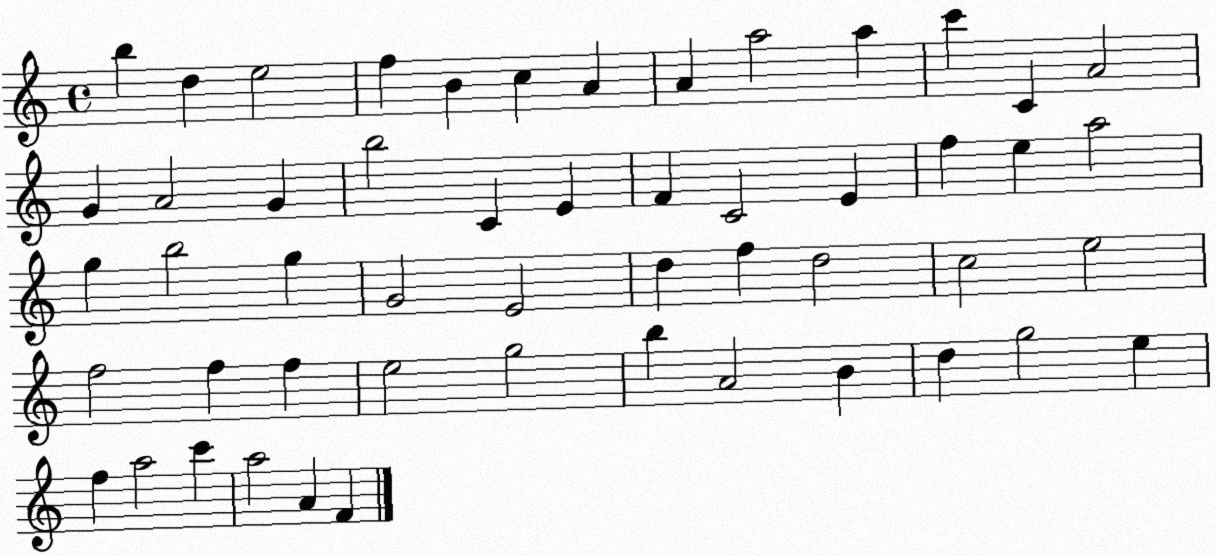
X:1
T:
M:C
L:1/8
K:C
b2 d2 e4 | f2 B2 c2 A2 | A2 a4 a2 | c'2 C2 A4 |
G2 A4 G2 | b4 C2 E2 | F2 C4 E2 | f2 e2 a4 |
g2 b4 g2 | G4 E4 | d2 f2 d4 | c4 e4 |
f4 f2 f2 | e4 g4 | b2 A4 B2 | d2 g4 e2 |
f2 a4 c'2 | a4 A2 F2 |]